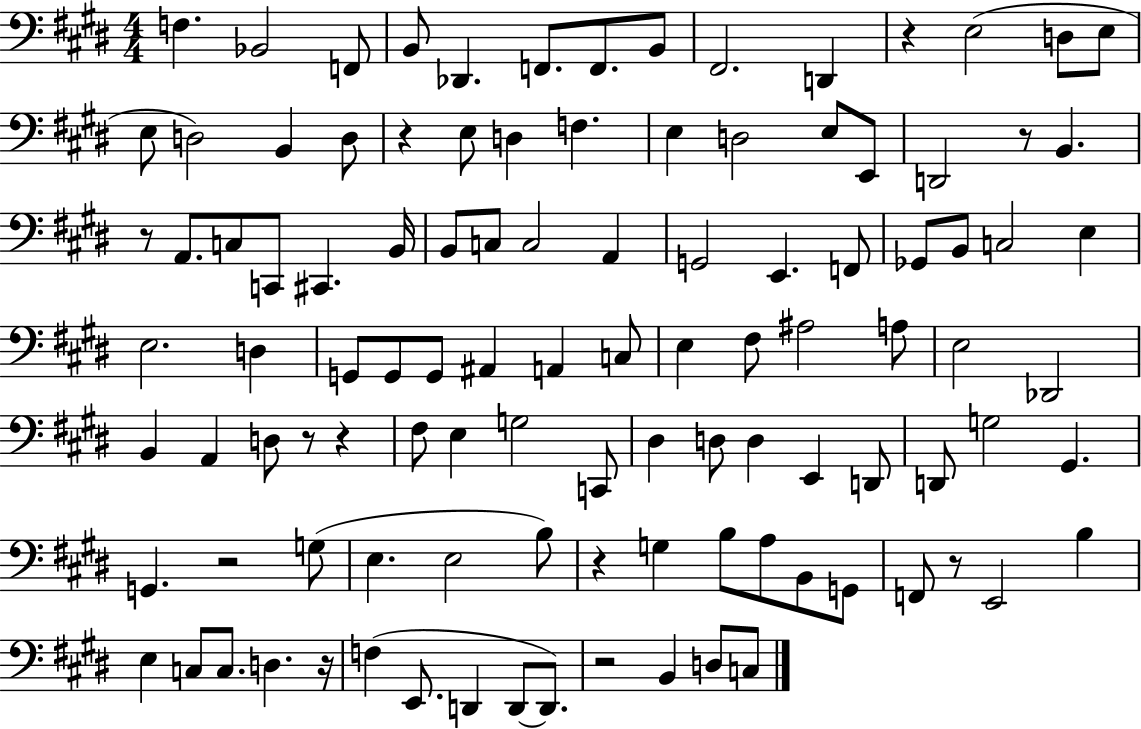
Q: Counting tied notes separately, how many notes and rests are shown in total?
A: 107